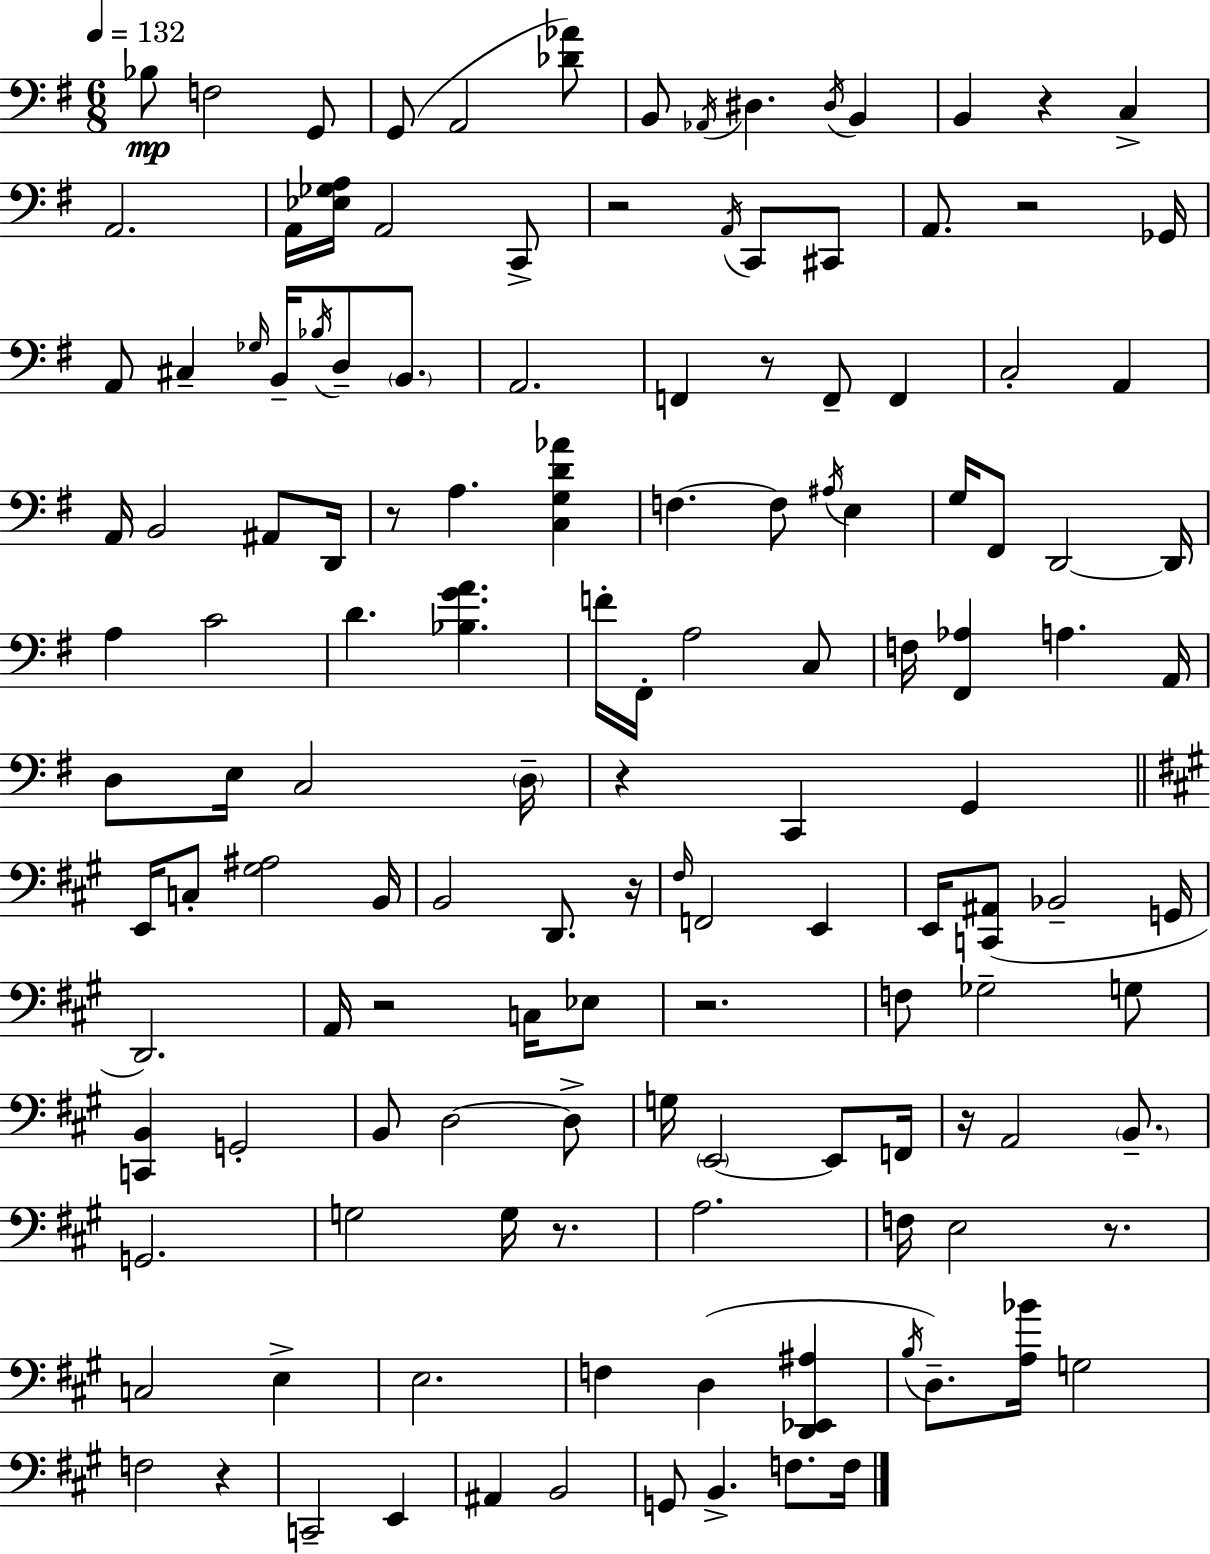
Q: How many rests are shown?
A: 13